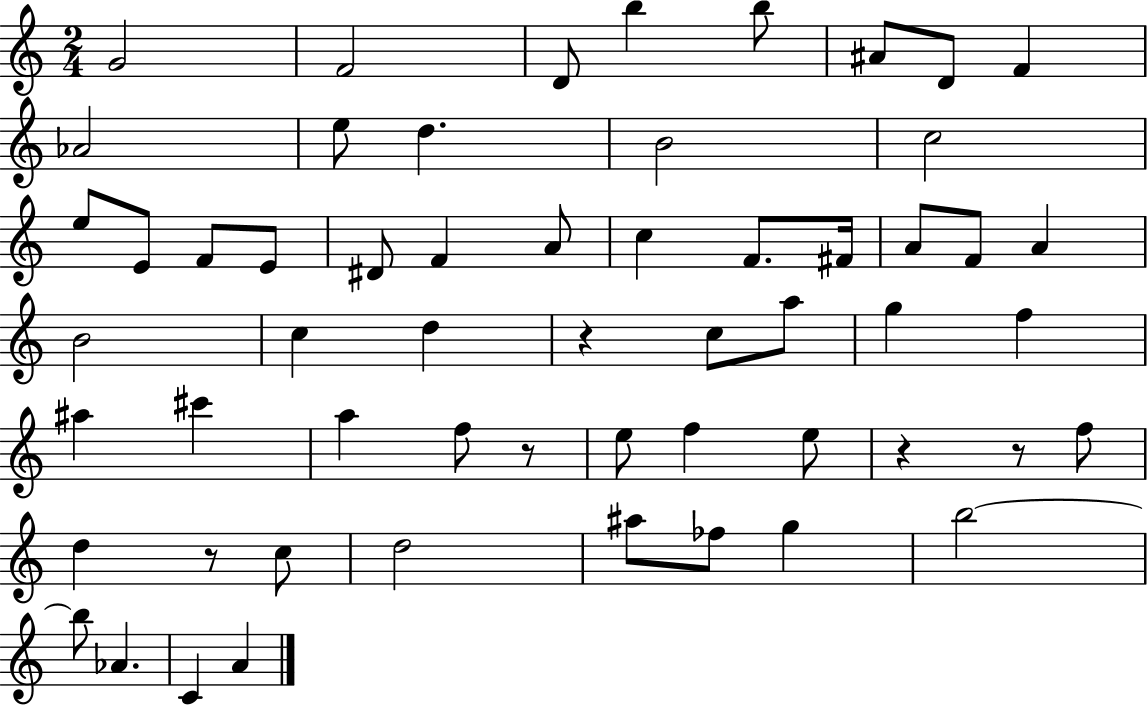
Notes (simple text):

G4/h F4/h D4/e B5/q B5/e A#4/e D4/e F4/q Ab4/h E5/e D5/q. B4/h C5/h E5/e E4/e F4/e E4/e D#4/e F4/q A4/e C5/q F4/e. F#4/s A4/e F4/e A4/q B4/h C5/q D5/q R/q C5/e A5/e G5/q F5/q A#5/q C#6/q A5/q F5/e R/e E5/e F5/q E5/e R/q R/e F5/e D5/q R/e C5/e D5/h A#5/e Fb5/e G5/q B5/h B5/e Ab4/q. C4/q A4/q